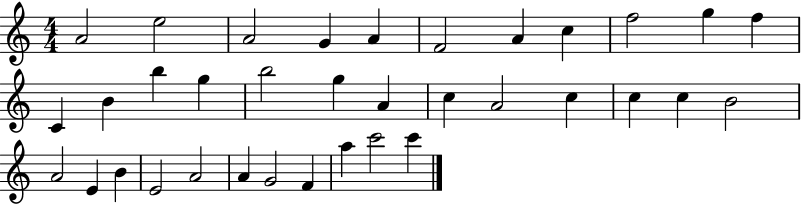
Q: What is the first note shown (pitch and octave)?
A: A4